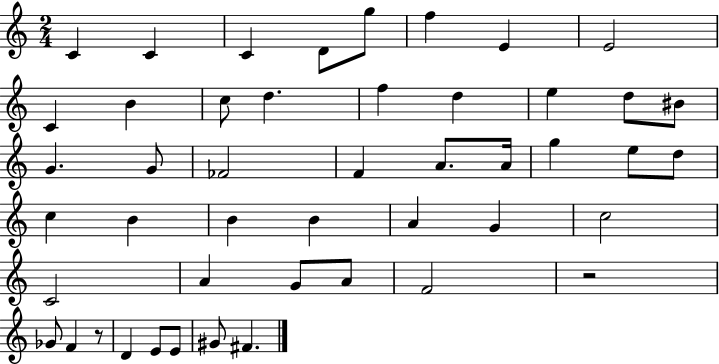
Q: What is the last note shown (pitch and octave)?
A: F#4